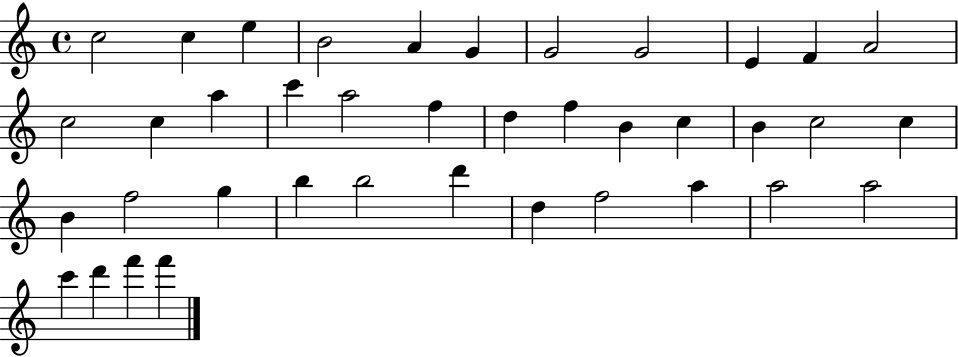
{
  \clef treble
  \time 4/4
  \defaultTimeSignature
  \key c \major
  c''2 c''4 e''4 | b'2 a'4 g'4 | g'2 g'2 | e'4 f'4 a'2 | \break c''2 c''4 a''4 | c'''4 a''2 f''4 | d''4 f''4 b'4 c''4 | b'4 c''2 c''4 | \break b'4 f''2 g''4 | b''4 b''2 d'''4 | d''4 f''2 a''4 | a''2 a''2 | \break c'''4 d'''4 f'''4 f'''4 | \bar "|."
}